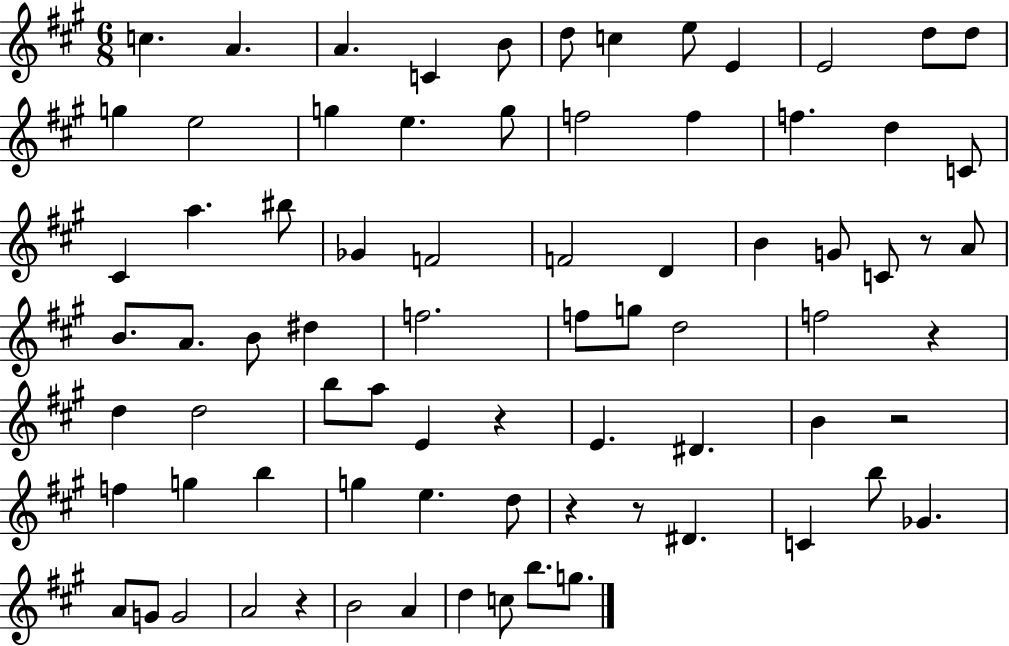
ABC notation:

X:1
T:
M:6/8
L:1/8
K:A
=c3 A3 | A3 =C2 B | d =c2 e E2 | E4 d d |
=g2 e4 | =g2 e3 =g | =f4 =f2 | =f3 d2 =C |
C2 a3 ^b | _G2 =F4 | =F4 D2 | B2 =G =C z A |
B3/2 A3/2 B ^d2 | =f6 | =f =g d4 | =f4 z2 |
d2 d4 | b a E2 z2 | E3 ^D3 | B2 z4 |
=f2 =g2 b2 | =g2 e3 d | z2 z ^D3 | =C2 b _G3 |
A =G =G4 | A4 z2 | B4 A2 | d2 =c b3/2 =g3/2 |]